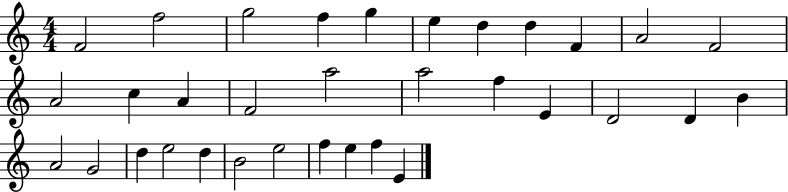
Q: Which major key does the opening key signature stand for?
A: C major